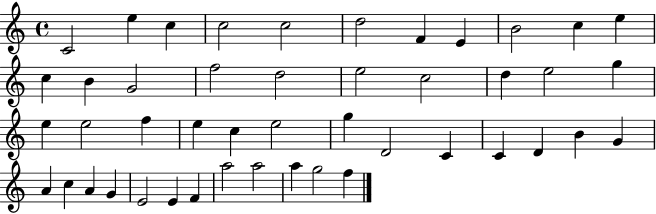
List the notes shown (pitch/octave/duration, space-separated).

C4/h E5/q C5/q C5/h C5/h D5/h F4/q E4/q B4/h C5/q E5/q C5/q B4/q G4/h F5/h D5/h E5/h C5/h D5/q E5/h G5/q E5/q E5/h F5/q E5/q C5/q E5/h G5/q D4/h C4/q C4/q D4/q B4/q G4/q A4/q C5/q A4/q G4/q E4/h E4/q F4/q A5/h A5/h A5/q G5/h F5/q